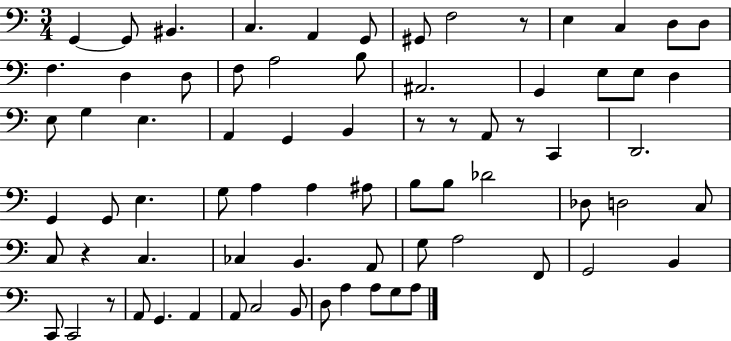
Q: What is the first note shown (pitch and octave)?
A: G2